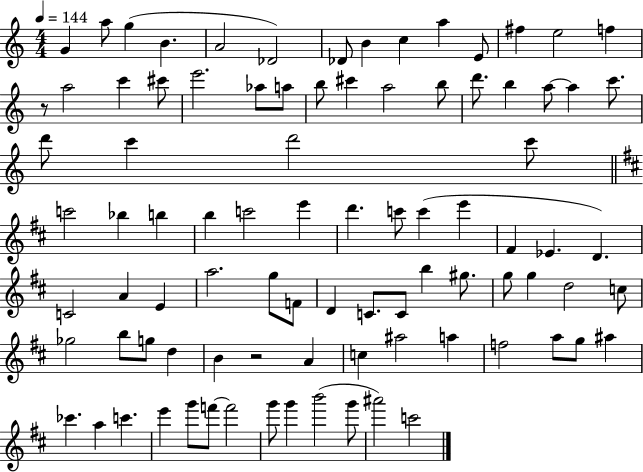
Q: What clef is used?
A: treble